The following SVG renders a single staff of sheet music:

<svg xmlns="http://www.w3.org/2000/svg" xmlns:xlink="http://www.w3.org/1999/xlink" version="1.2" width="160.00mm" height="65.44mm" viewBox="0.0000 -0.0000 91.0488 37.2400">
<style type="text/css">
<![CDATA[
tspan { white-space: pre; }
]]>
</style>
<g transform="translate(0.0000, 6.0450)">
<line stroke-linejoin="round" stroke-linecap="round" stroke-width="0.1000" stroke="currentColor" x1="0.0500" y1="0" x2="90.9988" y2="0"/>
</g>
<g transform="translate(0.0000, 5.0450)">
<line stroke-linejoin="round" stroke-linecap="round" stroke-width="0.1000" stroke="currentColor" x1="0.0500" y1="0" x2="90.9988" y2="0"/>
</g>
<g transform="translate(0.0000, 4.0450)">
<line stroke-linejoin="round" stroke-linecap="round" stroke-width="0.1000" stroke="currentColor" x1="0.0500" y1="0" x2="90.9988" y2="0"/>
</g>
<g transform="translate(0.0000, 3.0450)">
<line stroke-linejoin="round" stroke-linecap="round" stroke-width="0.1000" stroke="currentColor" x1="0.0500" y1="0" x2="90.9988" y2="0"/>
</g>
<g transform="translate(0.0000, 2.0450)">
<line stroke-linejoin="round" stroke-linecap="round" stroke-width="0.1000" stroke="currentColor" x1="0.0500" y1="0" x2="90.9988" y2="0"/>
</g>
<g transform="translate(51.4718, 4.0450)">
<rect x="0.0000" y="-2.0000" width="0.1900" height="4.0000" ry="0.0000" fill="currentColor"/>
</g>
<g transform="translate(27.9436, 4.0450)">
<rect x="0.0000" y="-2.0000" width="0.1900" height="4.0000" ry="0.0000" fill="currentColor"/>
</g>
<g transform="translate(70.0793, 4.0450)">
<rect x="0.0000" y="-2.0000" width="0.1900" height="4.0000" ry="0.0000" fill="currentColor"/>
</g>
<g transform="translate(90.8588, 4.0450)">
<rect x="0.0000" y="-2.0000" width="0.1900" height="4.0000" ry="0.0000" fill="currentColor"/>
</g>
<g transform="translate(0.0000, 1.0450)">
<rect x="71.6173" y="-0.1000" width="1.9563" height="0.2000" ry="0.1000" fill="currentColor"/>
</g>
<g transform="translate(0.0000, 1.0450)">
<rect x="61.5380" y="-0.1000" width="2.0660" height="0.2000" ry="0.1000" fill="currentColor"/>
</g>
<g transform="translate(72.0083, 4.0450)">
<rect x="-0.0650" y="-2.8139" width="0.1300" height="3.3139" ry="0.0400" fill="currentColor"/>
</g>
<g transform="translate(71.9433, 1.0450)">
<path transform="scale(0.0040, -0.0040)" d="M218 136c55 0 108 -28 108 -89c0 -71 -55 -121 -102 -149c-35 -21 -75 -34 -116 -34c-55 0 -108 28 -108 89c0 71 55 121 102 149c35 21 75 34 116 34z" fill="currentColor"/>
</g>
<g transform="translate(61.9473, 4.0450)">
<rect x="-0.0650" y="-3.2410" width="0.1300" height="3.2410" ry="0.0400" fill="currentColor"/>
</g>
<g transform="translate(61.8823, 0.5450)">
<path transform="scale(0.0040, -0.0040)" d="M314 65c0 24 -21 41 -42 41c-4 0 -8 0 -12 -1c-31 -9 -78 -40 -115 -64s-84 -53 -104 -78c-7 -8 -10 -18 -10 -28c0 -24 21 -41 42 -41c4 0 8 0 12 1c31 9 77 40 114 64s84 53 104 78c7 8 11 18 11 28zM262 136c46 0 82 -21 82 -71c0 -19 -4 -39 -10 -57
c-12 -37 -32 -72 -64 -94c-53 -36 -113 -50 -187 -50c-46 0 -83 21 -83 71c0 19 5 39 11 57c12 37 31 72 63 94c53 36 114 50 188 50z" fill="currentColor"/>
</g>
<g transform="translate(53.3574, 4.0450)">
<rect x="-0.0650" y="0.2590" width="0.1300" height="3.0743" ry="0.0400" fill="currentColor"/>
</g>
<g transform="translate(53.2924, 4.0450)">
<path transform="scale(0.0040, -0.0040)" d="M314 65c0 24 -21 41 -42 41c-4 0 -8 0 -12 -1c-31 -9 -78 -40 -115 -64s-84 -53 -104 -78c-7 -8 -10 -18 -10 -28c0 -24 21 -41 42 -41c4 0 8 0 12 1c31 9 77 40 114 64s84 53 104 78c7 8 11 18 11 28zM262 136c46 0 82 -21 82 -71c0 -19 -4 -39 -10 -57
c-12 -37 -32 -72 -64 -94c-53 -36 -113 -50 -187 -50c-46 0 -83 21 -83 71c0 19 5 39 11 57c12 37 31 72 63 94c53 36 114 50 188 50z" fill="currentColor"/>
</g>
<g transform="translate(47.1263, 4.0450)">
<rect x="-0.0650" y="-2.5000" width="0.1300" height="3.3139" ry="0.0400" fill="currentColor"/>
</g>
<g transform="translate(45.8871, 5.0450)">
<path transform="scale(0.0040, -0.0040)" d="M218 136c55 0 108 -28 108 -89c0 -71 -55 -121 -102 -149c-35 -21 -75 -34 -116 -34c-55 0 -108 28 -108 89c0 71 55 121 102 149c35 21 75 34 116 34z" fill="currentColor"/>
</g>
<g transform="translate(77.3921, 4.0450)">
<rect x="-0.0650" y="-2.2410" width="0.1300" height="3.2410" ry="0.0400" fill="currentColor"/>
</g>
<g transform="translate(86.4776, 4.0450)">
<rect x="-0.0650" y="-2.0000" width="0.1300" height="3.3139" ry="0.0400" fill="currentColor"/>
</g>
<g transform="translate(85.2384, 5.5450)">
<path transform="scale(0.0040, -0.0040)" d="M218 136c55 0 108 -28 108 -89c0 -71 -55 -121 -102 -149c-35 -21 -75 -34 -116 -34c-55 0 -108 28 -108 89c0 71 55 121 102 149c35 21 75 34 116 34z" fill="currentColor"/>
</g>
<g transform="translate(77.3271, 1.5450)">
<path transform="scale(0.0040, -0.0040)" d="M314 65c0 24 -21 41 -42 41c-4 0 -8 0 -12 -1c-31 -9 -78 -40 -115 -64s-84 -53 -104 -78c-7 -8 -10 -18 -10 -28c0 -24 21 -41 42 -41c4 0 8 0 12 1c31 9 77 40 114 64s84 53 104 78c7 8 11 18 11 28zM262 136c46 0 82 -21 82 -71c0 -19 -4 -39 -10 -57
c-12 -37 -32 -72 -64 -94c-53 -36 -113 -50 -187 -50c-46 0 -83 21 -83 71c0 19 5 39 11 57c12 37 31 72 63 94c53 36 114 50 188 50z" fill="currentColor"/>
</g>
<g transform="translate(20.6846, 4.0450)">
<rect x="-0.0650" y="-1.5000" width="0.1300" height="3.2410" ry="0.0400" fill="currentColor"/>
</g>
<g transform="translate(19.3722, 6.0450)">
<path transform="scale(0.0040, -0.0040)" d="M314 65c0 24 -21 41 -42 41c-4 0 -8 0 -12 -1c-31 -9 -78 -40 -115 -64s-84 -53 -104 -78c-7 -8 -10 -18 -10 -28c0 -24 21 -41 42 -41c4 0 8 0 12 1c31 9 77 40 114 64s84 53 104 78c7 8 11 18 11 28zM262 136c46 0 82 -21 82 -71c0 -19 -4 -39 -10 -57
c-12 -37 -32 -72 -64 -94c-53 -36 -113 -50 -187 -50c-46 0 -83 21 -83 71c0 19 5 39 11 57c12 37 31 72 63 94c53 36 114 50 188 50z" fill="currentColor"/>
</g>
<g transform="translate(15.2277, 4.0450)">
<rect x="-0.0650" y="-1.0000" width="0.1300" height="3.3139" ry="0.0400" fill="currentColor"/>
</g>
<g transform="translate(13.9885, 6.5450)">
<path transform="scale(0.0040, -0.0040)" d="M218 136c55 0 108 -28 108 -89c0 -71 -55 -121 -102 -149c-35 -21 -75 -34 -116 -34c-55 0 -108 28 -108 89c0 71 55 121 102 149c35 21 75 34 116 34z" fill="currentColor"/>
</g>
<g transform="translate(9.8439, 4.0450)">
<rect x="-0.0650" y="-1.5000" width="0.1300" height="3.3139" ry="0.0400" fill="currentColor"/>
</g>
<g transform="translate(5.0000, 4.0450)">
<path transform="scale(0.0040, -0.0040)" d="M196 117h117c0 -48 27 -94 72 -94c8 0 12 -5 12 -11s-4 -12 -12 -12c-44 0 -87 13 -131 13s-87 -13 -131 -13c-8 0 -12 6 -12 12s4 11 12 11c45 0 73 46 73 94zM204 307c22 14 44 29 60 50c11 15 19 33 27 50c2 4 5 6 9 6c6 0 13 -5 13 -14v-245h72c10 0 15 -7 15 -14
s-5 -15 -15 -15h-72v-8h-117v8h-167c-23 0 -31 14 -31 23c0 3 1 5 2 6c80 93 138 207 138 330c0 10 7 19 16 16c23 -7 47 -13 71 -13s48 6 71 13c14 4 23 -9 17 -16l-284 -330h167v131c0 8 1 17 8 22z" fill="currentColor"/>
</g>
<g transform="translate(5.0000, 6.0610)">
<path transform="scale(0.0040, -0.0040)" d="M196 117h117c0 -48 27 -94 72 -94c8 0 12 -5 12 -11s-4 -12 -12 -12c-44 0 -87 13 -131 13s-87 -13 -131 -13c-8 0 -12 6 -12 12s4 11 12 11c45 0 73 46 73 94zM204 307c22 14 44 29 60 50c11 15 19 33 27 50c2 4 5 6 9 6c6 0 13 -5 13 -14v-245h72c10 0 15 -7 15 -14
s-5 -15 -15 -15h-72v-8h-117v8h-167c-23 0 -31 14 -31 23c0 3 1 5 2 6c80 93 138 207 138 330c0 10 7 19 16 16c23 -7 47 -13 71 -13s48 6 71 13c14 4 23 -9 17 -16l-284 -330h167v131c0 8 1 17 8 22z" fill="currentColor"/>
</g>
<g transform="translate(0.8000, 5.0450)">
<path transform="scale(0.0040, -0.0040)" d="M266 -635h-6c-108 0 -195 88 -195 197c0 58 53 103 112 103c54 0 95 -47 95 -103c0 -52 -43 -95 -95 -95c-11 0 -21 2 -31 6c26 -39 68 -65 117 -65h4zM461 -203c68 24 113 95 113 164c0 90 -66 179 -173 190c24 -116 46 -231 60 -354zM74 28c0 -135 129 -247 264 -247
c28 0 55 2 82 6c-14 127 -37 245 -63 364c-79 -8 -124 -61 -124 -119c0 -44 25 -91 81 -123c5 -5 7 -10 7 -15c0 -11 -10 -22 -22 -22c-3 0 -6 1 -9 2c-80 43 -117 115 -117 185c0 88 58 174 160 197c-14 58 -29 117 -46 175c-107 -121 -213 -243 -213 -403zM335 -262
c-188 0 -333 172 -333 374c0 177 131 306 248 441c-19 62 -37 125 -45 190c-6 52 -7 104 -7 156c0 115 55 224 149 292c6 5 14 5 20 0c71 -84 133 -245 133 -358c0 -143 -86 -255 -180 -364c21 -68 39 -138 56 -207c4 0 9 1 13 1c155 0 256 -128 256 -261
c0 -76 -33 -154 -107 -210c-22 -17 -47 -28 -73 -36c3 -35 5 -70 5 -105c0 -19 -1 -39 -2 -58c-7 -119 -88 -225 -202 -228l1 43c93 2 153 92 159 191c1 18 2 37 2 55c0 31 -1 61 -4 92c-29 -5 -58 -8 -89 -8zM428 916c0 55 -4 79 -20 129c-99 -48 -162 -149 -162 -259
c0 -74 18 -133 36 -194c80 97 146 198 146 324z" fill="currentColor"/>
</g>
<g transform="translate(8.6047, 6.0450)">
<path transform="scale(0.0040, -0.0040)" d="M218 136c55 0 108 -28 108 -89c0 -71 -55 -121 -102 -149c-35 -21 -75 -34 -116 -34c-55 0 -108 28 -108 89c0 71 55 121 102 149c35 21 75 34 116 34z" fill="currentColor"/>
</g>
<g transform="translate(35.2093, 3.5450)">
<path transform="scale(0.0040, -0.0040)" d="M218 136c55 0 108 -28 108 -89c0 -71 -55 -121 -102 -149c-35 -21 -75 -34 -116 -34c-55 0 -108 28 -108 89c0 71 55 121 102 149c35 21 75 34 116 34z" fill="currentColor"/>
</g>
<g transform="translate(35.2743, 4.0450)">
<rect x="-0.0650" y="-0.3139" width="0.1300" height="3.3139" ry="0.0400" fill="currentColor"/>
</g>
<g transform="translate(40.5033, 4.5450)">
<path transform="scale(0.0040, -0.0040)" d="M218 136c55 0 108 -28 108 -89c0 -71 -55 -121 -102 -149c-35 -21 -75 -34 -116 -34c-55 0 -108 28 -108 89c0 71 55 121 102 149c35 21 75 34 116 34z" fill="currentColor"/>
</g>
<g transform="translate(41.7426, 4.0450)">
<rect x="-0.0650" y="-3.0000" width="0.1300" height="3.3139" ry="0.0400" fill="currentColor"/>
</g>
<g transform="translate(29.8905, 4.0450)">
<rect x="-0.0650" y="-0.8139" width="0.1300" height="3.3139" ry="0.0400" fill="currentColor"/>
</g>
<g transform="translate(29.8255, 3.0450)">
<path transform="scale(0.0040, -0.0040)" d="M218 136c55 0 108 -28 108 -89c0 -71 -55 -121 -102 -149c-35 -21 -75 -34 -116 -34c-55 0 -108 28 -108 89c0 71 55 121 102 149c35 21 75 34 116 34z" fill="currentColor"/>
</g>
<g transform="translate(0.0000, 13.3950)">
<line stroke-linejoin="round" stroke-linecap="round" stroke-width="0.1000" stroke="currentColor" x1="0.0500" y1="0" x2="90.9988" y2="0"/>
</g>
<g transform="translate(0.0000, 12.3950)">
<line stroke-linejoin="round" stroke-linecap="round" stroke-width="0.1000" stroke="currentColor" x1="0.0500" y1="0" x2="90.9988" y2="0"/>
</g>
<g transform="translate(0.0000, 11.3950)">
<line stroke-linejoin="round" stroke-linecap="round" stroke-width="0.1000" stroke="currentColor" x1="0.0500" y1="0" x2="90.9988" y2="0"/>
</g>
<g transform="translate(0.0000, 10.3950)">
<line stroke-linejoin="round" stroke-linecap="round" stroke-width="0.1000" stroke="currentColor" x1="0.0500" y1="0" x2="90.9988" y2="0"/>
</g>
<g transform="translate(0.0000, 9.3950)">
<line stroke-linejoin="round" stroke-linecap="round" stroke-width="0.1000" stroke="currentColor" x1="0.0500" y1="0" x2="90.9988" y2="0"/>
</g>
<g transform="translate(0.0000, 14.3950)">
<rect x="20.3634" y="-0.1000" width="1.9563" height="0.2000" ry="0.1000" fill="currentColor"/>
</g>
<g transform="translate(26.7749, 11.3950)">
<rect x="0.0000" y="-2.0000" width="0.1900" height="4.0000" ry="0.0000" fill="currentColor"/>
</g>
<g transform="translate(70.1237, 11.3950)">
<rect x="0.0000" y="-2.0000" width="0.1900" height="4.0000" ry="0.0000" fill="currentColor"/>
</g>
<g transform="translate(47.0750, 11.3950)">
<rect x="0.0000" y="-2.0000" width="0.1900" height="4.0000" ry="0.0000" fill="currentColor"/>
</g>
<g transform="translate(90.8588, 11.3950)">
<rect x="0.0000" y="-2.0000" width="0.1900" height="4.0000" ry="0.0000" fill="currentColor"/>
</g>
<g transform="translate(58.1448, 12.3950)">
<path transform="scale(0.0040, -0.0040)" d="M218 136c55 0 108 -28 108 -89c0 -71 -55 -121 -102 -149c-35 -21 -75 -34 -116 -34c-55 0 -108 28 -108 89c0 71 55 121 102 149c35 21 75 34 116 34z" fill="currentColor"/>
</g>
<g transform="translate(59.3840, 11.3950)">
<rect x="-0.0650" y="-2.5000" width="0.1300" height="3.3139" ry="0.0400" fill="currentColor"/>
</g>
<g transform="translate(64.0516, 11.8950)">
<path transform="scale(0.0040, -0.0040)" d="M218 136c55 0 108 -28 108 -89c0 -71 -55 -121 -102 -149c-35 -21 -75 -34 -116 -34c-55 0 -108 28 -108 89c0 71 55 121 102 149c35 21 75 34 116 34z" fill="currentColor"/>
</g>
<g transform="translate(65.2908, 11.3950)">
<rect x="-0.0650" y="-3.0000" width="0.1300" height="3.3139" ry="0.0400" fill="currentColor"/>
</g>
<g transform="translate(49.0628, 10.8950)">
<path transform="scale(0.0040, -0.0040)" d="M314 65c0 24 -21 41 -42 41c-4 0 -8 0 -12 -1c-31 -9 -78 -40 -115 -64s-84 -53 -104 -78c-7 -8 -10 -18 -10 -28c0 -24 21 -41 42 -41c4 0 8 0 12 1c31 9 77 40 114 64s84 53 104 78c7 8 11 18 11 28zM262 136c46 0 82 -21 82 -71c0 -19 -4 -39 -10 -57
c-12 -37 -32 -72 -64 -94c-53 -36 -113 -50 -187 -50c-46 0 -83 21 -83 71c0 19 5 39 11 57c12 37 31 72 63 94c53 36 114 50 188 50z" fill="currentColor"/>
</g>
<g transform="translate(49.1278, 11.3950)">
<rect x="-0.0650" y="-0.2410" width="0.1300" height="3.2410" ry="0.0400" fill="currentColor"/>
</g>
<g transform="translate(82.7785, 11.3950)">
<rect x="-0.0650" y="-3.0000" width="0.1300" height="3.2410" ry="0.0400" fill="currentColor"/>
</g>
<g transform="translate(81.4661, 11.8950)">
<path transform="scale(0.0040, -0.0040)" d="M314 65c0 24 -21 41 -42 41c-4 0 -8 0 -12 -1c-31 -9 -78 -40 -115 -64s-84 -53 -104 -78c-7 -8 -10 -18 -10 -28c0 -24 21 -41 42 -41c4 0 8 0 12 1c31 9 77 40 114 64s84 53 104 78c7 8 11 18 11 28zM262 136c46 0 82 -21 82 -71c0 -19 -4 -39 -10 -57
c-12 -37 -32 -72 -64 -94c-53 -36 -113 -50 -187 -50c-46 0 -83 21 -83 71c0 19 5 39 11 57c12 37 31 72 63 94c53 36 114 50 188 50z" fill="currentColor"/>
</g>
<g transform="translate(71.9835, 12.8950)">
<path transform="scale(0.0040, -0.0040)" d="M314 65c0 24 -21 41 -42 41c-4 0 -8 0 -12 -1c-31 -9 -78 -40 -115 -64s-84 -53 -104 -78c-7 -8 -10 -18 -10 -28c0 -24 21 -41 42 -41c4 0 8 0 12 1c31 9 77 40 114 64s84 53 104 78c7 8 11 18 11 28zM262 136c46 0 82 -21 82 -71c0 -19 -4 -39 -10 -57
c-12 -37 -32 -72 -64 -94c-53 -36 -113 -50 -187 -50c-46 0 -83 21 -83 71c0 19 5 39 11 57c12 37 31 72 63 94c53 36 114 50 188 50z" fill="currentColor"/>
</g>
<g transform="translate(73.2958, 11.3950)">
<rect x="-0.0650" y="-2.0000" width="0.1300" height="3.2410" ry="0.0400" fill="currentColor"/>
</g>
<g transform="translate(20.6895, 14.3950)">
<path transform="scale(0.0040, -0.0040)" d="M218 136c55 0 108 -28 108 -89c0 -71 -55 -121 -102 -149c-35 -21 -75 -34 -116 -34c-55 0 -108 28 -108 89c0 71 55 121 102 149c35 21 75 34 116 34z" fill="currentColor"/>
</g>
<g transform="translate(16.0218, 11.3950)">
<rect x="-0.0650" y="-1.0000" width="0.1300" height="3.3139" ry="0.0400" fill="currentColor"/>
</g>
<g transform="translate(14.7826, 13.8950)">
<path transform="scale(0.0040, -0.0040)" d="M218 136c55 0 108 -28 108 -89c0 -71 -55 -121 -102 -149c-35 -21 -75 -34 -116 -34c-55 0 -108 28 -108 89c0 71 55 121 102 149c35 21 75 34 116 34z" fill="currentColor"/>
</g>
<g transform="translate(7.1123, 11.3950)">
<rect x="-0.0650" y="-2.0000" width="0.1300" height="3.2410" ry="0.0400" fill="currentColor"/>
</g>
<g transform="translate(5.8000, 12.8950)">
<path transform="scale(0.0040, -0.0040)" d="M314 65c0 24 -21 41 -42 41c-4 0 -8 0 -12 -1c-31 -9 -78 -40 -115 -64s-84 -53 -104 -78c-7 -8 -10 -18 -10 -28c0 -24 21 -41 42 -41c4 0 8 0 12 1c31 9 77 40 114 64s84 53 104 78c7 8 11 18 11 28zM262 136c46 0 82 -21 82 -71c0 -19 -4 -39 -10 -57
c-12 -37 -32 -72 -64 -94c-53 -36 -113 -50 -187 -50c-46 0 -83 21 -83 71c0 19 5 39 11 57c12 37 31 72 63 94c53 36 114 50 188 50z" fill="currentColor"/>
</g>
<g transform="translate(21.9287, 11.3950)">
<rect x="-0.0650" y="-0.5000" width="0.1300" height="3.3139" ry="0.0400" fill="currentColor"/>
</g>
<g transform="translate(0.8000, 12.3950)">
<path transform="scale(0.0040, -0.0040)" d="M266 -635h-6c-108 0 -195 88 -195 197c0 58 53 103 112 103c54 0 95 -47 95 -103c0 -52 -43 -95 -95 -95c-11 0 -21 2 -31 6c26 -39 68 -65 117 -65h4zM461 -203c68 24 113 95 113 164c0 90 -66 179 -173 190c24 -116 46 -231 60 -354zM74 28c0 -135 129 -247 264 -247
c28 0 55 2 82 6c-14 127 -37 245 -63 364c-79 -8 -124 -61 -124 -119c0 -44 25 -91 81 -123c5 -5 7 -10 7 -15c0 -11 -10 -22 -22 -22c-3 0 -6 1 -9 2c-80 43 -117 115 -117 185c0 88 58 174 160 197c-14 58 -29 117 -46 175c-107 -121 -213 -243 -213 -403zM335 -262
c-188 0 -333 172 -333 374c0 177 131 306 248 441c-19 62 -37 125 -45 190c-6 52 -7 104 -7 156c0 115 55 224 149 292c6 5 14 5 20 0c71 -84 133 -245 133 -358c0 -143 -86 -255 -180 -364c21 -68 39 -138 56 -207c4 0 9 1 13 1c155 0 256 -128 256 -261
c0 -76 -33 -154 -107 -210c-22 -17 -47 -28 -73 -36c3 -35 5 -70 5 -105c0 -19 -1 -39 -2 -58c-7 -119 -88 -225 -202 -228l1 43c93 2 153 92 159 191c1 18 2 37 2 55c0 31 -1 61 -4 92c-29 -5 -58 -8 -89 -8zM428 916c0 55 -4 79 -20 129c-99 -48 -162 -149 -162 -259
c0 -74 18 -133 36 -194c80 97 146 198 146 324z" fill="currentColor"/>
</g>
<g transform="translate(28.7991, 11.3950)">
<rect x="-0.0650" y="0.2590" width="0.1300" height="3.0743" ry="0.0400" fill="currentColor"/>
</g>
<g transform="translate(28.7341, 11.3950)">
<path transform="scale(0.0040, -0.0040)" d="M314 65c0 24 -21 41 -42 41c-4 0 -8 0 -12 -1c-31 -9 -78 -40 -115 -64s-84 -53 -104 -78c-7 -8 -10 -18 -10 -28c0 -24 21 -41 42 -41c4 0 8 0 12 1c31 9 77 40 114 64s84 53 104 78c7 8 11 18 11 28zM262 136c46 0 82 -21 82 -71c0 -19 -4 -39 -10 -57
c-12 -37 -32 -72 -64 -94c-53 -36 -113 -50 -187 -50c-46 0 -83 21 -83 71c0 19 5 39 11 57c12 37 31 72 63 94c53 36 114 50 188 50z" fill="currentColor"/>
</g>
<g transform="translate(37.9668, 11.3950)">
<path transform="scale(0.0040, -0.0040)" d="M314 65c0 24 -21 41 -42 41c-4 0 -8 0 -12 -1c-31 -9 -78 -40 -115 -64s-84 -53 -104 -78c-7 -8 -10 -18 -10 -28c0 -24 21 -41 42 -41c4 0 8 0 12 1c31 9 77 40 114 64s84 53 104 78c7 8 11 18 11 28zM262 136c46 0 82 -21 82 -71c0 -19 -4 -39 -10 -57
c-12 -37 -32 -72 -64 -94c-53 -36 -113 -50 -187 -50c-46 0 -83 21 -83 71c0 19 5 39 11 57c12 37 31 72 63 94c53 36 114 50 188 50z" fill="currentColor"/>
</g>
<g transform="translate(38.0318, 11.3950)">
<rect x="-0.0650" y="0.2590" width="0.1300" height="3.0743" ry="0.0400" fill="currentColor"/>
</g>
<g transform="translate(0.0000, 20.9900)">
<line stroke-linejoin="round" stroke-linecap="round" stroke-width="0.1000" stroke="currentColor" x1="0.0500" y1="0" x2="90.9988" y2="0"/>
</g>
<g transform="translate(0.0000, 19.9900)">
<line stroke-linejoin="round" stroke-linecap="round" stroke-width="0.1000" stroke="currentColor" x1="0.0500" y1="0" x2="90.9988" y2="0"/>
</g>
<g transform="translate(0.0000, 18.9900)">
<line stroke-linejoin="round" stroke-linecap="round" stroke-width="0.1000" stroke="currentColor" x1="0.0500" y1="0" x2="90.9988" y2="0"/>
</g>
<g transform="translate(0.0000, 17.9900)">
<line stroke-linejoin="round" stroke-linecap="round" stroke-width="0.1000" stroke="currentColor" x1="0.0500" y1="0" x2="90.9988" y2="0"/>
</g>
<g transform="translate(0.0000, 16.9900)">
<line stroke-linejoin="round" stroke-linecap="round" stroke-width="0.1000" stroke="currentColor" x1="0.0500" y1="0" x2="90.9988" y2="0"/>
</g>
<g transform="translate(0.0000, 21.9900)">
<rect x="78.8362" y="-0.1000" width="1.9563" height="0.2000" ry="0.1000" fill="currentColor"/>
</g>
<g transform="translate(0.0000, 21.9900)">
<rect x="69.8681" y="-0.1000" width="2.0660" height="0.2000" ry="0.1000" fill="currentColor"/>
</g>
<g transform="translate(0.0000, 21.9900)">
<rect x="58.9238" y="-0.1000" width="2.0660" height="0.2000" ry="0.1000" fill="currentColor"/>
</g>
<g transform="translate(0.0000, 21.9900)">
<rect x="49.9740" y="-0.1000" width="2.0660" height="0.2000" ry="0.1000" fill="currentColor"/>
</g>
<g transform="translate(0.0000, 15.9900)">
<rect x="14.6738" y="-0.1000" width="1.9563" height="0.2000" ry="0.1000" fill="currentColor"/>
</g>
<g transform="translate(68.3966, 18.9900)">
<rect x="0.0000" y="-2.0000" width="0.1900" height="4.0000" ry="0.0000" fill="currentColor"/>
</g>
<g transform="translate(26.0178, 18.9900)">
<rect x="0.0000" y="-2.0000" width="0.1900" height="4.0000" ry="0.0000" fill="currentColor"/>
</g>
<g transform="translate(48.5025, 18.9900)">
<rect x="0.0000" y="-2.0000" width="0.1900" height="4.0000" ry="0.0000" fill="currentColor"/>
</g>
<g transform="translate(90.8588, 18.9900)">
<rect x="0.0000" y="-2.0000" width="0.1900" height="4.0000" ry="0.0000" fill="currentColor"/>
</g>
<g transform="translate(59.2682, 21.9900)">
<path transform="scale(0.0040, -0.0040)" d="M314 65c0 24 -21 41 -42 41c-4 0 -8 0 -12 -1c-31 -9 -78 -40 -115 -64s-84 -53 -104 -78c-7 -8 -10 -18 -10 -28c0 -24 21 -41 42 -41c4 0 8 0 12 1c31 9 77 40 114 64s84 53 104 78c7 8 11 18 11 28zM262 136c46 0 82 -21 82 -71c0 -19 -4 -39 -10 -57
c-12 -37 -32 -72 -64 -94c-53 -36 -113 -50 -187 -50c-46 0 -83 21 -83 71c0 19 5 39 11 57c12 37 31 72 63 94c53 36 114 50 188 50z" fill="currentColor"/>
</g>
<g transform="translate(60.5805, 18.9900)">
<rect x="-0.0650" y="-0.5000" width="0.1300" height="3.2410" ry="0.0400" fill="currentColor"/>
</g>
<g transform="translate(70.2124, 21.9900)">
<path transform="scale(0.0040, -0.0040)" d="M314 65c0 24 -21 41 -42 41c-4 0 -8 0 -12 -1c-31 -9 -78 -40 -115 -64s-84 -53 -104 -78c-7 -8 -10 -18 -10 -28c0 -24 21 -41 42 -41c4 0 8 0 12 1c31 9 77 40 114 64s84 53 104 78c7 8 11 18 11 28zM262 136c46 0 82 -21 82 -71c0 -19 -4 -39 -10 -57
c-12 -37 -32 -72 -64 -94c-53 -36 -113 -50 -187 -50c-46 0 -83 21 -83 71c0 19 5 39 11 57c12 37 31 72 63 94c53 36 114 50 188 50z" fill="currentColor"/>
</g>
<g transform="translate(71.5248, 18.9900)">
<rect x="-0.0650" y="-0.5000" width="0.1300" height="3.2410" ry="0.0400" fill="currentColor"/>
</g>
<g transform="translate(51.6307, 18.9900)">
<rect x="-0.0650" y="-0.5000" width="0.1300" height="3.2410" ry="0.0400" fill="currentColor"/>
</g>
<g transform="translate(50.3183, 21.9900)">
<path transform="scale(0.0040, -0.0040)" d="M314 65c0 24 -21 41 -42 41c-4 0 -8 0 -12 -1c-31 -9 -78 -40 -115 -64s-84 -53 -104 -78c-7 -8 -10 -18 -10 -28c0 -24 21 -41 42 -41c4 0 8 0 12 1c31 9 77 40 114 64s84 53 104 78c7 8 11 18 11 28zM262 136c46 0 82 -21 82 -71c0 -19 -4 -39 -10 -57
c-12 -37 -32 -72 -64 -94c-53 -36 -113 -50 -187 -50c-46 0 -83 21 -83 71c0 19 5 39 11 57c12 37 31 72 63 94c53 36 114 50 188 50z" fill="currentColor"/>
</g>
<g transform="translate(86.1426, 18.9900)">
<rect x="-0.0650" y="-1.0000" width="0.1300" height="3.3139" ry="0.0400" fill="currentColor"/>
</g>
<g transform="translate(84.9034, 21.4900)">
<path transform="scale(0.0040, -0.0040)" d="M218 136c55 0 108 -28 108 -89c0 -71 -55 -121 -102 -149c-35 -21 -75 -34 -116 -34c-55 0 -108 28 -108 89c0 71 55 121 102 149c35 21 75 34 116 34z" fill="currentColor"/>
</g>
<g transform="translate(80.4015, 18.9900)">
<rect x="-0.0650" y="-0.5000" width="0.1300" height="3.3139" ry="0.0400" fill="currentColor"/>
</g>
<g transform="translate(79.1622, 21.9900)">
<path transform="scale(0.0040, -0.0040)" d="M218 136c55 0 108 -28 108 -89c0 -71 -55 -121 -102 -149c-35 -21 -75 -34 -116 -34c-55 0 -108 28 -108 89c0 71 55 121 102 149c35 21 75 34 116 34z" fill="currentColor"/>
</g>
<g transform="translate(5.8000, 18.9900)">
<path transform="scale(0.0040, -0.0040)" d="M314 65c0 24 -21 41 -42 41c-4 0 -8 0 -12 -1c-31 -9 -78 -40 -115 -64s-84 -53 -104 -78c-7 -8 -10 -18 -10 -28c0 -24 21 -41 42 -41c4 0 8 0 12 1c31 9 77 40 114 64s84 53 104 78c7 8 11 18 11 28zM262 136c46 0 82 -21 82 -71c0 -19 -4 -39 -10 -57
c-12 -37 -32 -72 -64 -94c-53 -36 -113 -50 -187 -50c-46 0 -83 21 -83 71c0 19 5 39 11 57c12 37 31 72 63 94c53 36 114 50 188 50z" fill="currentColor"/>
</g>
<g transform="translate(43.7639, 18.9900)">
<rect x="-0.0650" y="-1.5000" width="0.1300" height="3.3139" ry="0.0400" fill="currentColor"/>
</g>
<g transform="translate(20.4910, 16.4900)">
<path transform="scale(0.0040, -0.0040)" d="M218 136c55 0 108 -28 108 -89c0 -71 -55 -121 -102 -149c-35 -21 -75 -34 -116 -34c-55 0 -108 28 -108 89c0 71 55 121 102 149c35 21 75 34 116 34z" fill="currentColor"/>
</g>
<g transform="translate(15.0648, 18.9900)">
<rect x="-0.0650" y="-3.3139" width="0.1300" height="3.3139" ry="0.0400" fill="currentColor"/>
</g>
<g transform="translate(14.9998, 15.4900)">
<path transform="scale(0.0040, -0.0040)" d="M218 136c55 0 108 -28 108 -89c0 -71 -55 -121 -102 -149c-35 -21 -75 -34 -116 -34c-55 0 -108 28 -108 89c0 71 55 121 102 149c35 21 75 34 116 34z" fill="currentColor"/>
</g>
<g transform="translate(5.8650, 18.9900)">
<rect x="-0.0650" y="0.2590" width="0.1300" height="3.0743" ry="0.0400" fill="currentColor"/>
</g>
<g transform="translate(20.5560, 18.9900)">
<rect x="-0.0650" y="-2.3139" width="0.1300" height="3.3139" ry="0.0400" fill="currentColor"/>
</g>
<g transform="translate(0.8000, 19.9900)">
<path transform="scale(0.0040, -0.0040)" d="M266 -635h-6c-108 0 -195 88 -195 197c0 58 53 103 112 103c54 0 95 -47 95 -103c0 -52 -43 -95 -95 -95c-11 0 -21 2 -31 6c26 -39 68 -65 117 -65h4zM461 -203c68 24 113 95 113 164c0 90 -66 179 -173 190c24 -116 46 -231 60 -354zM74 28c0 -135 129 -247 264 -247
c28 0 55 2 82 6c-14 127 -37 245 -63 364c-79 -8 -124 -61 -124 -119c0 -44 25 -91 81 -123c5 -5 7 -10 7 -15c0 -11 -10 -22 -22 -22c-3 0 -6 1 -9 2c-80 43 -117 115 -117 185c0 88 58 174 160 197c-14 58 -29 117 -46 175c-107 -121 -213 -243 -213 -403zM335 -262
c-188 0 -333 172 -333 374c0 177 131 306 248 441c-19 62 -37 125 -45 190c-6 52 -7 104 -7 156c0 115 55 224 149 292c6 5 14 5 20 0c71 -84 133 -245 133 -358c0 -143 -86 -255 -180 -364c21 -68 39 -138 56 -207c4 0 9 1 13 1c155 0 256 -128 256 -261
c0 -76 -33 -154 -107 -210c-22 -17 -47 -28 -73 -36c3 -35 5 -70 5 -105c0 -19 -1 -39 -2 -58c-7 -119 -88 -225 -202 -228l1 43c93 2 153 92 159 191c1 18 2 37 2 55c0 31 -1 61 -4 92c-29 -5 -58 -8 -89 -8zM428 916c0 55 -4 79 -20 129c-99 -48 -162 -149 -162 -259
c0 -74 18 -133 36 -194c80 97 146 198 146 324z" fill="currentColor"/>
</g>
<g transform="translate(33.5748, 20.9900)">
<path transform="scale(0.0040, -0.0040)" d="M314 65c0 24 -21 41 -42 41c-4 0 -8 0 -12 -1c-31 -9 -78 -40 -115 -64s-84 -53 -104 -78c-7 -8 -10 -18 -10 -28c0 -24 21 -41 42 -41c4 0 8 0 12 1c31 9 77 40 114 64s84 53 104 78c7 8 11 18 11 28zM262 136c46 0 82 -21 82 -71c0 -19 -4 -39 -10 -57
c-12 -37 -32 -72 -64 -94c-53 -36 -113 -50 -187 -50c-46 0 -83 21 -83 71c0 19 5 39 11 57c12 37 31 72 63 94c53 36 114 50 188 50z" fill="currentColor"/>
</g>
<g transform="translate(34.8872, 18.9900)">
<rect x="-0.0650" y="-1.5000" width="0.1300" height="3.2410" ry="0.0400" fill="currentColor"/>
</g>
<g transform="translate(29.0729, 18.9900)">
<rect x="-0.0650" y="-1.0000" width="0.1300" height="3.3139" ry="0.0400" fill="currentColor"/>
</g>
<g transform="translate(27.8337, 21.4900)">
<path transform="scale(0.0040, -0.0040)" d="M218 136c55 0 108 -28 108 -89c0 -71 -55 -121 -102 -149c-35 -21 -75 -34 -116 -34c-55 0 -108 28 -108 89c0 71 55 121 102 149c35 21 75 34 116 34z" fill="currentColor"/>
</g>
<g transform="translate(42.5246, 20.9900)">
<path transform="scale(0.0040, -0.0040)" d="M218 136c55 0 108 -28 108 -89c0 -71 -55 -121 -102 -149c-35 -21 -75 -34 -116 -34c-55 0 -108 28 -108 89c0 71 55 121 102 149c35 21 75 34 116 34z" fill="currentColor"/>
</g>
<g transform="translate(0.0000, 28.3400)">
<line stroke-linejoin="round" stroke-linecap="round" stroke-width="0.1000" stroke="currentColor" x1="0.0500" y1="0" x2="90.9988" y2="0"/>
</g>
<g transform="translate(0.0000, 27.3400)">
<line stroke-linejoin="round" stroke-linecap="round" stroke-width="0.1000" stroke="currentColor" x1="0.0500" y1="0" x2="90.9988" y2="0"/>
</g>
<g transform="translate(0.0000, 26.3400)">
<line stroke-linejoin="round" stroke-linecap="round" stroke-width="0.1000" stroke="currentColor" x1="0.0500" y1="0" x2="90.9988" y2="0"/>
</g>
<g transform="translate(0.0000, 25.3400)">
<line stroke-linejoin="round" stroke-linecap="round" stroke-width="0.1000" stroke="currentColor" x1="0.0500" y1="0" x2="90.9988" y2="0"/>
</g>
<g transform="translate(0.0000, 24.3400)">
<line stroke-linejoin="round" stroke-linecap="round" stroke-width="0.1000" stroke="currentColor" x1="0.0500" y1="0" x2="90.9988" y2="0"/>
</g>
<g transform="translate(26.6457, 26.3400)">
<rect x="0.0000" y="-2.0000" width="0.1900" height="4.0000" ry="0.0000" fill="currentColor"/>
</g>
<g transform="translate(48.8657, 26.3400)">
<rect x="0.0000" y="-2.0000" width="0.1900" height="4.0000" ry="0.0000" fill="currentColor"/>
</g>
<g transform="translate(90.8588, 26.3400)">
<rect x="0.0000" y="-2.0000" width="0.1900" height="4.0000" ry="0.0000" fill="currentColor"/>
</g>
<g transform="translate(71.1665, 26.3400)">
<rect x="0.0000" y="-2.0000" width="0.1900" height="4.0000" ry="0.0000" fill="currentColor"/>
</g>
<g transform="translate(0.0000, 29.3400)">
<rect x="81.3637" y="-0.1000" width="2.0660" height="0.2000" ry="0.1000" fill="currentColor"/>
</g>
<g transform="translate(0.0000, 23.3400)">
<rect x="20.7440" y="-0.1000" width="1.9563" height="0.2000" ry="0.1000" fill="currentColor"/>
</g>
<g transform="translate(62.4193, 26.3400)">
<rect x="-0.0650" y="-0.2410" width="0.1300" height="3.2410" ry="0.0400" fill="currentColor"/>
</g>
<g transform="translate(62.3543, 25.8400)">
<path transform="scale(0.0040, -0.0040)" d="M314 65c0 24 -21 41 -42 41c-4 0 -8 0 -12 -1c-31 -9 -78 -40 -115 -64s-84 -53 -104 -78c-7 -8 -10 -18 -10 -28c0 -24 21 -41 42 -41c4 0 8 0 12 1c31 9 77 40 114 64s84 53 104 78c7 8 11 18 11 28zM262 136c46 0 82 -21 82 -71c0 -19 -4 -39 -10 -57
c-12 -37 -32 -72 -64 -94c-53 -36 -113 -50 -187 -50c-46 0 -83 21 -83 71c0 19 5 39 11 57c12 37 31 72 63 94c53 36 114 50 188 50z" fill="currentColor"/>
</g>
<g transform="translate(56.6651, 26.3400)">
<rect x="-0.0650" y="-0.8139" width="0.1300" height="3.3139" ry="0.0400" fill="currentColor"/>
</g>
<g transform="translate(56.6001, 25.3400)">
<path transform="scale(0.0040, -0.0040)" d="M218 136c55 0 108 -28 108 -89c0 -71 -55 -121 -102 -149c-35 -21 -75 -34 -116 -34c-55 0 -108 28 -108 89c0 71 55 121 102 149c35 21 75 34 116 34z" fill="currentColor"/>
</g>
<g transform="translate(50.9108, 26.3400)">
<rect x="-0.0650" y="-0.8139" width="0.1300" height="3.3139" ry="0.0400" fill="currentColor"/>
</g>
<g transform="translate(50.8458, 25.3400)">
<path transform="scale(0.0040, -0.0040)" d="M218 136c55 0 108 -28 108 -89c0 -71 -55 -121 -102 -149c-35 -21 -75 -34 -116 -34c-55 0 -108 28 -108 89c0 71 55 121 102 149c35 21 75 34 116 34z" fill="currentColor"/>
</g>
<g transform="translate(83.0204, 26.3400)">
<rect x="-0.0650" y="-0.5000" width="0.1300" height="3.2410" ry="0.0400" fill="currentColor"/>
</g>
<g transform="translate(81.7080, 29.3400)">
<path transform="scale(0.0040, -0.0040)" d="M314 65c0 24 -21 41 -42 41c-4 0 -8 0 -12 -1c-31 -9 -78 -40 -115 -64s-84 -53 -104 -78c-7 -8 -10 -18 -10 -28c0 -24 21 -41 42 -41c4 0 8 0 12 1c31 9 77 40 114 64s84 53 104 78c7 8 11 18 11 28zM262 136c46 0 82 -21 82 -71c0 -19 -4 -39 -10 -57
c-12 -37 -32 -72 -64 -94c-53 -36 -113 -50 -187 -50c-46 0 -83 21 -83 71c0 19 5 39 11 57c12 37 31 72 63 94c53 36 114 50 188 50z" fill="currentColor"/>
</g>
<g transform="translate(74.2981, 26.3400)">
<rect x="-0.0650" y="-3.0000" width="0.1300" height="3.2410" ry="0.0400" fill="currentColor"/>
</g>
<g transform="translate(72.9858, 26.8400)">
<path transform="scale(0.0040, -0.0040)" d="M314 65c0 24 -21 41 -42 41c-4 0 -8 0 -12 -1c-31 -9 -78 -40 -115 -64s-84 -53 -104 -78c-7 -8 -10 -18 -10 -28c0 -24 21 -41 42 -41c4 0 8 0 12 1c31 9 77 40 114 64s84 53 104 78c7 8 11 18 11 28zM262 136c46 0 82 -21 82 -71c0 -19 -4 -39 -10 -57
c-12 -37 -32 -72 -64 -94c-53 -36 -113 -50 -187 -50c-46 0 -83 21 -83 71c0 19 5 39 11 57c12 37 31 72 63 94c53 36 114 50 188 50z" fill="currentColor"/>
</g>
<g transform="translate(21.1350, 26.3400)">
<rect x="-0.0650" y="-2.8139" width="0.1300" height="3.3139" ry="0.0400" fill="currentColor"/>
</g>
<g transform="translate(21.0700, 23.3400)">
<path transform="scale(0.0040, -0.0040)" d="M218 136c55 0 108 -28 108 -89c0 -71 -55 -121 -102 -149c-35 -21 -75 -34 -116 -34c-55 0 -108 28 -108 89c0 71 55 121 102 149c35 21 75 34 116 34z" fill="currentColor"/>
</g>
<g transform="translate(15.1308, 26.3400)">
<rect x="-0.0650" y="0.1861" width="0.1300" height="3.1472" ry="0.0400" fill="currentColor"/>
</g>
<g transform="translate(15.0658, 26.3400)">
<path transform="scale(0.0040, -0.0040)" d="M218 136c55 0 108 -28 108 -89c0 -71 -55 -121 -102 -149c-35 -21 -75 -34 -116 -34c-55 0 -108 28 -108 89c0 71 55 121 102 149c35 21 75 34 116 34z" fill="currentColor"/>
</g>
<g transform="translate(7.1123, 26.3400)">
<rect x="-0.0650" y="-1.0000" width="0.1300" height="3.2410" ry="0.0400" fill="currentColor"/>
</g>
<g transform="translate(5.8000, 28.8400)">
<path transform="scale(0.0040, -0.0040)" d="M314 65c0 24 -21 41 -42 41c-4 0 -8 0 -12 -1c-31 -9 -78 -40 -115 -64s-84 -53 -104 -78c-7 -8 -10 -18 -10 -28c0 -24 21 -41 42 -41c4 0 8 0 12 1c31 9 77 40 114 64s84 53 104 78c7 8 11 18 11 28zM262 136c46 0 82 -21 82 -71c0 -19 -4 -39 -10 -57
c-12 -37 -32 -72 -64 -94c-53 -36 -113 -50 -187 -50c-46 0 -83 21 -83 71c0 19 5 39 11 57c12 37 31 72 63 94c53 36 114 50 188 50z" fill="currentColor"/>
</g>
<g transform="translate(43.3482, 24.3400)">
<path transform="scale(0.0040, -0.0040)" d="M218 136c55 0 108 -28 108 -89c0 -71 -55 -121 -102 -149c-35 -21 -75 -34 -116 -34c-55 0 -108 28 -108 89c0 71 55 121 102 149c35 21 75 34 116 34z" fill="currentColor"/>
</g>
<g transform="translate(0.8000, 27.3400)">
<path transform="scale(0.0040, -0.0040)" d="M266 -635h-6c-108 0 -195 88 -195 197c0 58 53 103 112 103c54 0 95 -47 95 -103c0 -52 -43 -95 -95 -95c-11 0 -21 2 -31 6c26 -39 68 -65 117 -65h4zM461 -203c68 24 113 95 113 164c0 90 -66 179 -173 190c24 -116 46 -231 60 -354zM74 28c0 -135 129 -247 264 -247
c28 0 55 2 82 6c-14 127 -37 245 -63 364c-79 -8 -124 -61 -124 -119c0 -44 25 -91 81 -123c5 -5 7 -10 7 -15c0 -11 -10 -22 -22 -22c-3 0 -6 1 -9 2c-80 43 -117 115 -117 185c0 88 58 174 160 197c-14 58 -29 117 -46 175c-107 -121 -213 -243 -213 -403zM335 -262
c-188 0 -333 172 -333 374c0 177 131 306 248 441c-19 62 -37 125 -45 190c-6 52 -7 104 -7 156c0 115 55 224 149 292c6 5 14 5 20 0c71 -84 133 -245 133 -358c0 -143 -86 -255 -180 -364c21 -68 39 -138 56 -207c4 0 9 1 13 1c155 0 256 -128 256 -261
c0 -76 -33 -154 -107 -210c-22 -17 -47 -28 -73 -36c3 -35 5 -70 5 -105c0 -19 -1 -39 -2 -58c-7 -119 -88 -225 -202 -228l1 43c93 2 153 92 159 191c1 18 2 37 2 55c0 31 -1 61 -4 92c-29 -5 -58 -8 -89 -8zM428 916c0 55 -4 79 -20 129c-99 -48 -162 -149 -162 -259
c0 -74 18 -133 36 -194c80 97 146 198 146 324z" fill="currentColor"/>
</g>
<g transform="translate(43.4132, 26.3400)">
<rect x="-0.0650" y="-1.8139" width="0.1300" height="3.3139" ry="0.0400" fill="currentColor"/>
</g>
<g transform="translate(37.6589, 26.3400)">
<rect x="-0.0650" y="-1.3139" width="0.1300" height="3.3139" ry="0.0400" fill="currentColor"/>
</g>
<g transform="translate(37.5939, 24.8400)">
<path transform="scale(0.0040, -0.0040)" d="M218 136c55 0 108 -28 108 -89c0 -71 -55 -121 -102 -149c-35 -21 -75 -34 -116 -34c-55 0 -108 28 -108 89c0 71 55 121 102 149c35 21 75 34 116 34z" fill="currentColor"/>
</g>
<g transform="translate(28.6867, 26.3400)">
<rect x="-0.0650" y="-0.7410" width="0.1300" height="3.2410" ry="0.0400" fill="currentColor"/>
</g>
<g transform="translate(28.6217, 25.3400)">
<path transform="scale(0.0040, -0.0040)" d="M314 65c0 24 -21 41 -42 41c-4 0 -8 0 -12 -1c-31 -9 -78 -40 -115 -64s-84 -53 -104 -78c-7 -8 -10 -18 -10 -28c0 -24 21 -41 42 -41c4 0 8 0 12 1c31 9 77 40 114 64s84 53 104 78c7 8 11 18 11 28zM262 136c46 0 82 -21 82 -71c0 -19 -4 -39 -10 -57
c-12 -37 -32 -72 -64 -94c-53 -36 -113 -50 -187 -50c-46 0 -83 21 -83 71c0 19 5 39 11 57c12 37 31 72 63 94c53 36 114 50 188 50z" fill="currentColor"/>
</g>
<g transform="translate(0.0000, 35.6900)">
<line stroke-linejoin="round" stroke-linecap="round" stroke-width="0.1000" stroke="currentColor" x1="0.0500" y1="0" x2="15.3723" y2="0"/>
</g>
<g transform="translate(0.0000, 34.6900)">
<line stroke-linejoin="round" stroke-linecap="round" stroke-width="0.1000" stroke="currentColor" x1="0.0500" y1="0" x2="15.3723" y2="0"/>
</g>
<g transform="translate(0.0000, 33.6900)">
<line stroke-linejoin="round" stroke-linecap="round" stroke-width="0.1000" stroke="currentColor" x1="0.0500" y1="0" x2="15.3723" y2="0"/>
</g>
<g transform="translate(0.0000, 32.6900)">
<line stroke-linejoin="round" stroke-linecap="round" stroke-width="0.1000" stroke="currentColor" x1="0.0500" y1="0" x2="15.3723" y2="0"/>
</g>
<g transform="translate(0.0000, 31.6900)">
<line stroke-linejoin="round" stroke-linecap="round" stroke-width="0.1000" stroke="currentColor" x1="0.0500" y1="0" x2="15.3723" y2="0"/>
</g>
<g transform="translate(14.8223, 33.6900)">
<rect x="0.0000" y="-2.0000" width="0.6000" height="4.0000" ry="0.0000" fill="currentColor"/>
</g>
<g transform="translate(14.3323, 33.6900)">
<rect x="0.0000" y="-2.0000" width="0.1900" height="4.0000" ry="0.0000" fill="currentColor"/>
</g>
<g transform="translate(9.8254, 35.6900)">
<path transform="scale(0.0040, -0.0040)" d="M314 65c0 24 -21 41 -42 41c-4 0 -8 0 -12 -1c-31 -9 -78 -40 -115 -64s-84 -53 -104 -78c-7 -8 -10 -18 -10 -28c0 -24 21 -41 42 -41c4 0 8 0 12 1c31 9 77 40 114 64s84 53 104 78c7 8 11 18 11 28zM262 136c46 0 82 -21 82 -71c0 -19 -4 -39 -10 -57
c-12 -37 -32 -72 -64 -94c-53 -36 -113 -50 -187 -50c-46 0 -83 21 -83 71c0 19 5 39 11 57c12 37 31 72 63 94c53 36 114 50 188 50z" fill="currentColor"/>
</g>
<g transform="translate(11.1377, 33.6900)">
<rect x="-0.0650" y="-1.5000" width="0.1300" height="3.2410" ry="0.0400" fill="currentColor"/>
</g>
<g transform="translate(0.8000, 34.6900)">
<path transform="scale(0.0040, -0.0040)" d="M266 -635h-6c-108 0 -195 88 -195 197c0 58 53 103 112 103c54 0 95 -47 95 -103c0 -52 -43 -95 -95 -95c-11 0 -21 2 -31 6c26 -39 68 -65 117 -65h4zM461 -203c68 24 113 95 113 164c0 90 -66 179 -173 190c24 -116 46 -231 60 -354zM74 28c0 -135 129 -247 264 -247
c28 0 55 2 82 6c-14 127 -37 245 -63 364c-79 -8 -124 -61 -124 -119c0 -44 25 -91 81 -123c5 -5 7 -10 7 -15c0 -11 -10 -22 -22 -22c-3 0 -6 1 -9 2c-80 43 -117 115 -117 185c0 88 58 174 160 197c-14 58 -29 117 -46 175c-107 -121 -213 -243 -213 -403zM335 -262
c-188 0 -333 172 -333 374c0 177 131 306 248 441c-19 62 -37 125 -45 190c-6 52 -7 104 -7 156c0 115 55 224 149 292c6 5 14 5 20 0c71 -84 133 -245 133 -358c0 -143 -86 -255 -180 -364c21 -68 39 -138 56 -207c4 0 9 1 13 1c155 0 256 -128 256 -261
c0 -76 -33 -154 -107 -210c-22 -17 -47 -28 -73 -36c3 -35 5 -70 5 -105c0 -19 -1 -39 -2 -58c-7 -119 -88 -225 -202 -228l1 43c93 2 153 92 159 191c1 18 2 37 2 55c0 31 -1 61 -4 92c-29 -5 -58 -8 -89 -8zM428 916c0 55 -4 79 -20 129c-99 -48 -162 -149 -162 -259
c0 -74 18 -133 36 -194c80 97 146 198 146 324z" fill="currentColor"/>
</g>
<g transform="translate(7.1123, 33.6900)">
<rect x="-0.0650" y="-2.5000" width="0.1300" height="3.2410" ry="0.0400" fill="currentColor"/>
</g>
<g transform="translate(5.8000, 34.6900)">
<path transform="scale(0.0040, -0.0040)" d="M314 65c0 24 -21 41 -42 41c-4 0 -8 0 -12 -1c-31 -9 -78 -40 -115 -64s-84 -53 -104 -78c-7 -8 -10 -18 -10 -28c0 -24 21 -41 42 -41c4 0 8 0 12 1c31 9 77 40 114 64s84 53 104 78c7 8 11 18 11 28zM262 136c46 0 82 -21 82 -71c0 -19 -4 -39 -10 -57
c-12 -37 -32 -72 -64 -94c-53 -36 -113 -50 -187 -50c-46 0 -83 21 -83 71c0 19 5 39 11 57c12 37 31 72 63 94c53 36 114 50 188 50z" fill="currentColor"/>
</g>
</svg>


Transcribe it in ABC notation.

X:1
T:
M:4/4
L:1/8
K:C
E2 D2 E4 | d2 c2 A2 G2 | B4 b4 | a2 g4 F2 |
F4 D2 C2 | B4 B4 | c4 G2 A2 | F4 A4 |
B4 b2 g2 | D2 E4 E2 | C4 C4 | C4 C2 D2 |
D4 B2 a2 | d4 e2 f2 | d2 d2 c4 | A4 C4 |
G4 E4 |]